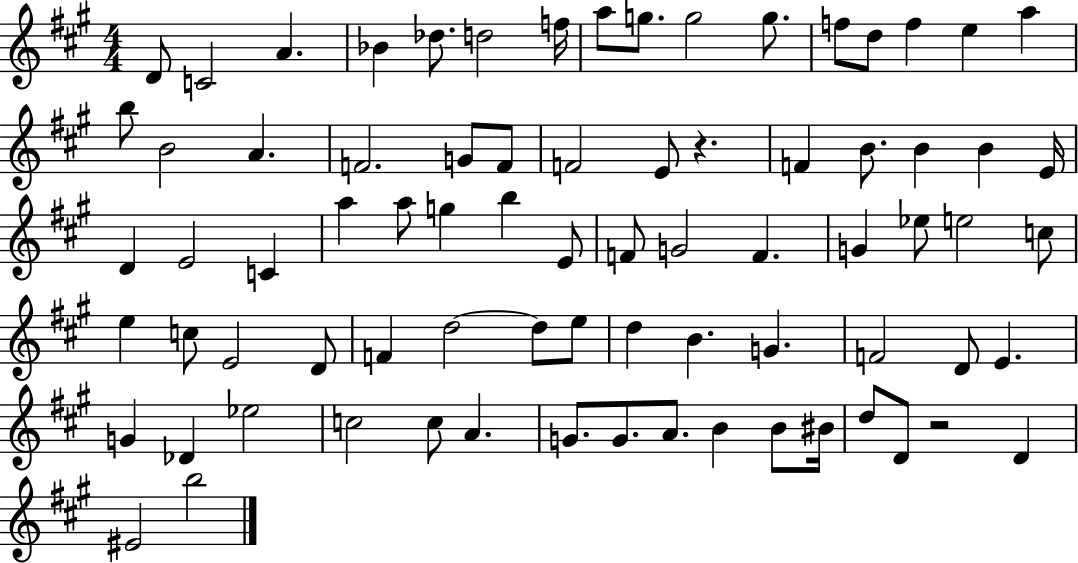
D4/e C4/h A4/q. Bb4/q Db5/e. D5/h F5/s A5/e G5/e. G5/h G5/e. F5/e D5/e F5/q E5/q A5/q B5/e B4/h A4/q. F4/h. G4/e F4/e F4/h E4/e R/q. F4/q B4/e. B4/q B4/q E4/s D4/q E4/h C4/q A5/q A5/e G5/q B5/q E4/e F4/e G4/h F4/q. G4/q Eb5/e E5/h C5/e E5/q C5/e E4/h D4/e F4/q D5/h D5/e E5/e D5/q B4/q. G4/q. F4/h D4/e E4/q. G4/q Db4/q Eb5/h C5/h C5/e A4/q. G4/e. G4/e. A4/e. B4/q B4/e B#4/s D5/e D4/e R/h D4/q E#4/h B5/h